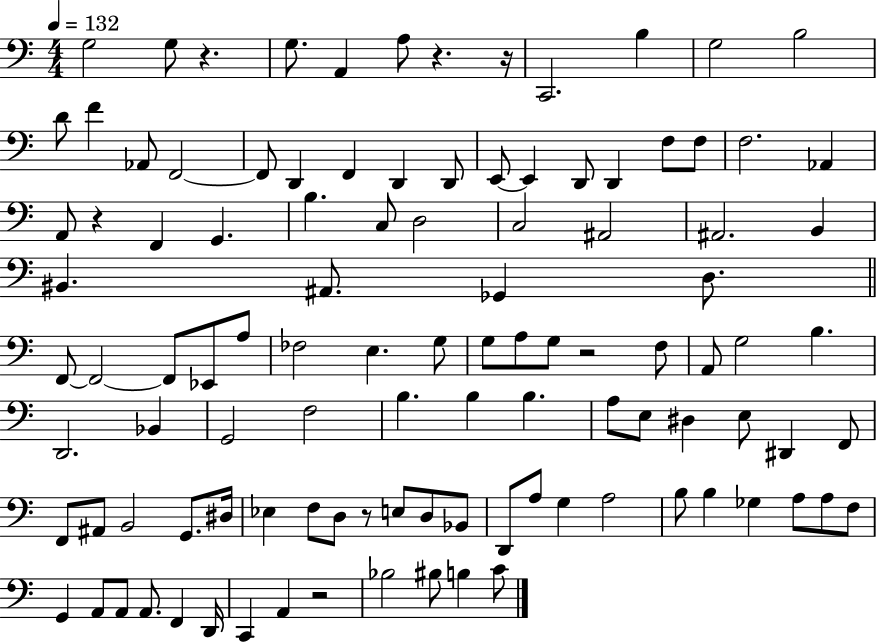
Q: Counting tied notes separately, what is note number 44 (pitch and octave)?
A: Eb2